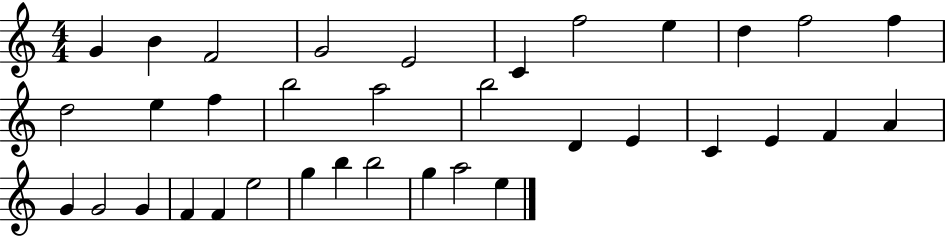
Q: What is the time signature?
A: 4/4